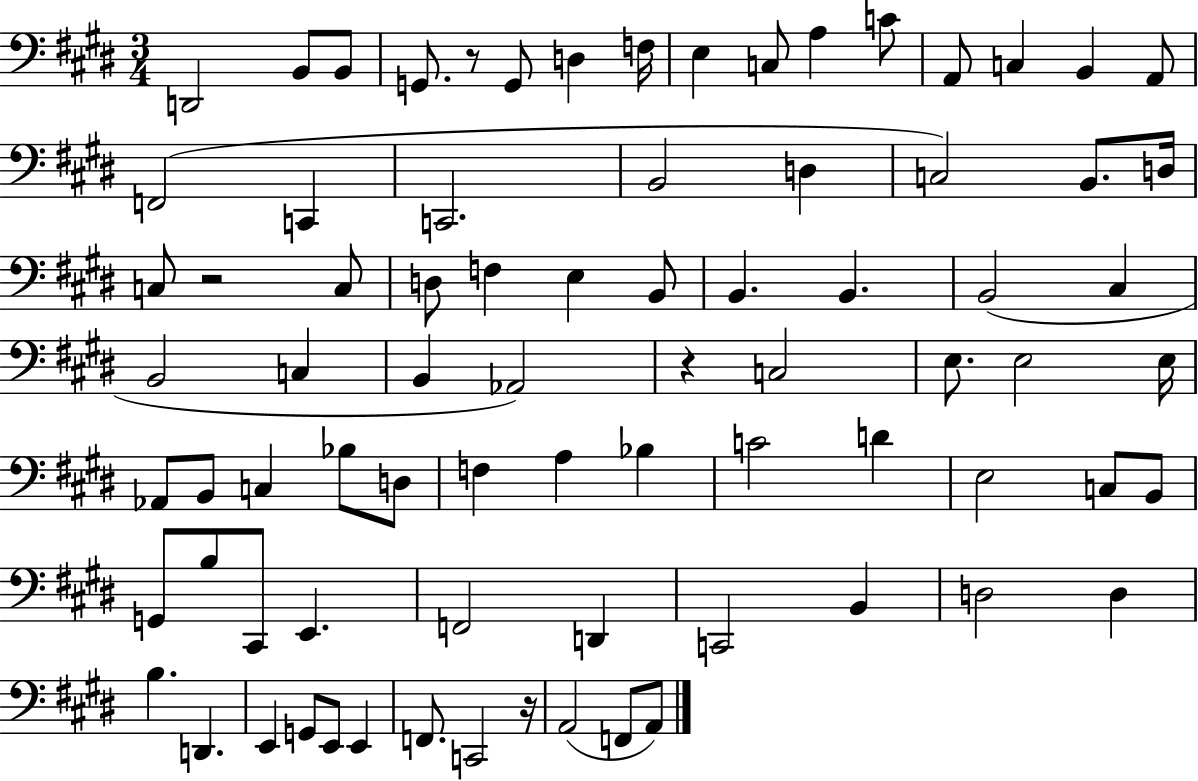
{
  \clef bass
  \numericTimeSignature
  \time 3/4
  \key e \major
  d,2 b,8 b,8 | g,8. r8 g,8 d4 f16 | e4 c8 a4 c'8 | a,8 c4 b,4 a,8 | \break f,2( c,4 | c,2. | b,2 d4 | c2) b,8. d16 | \break c8 r2 c8 | d8 f4 e4 b,8 | b,4. b,4. | b,2( cis4 | \break b,2 c4 | b,4 aes,2) | r4 c2 | e8. e2 e16 | \break aes,8 b,8 c4 bes8 d8 | f4 a4 bes4 | c'2 d'4 | e2 c8 b,8 | \break g,8 b8 cis,8 e,4. | f,2 d,4 | c,2 b,4 | d2 d4 | \break b4. d,4. | e,4 g,8 e,8 e,4 | f,8. c,2 r16 | a,2( f,8 a,8) | \break \bar "|."
}